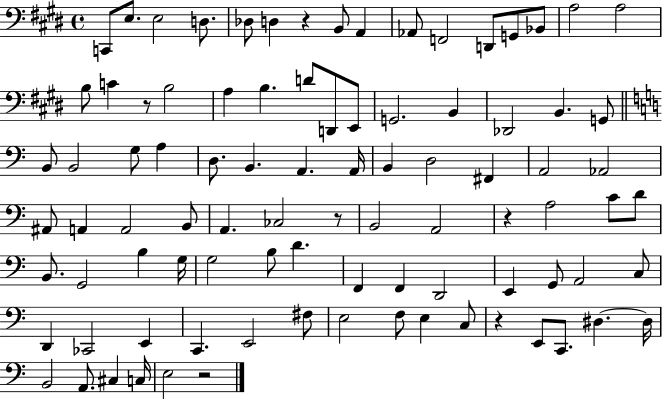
C2/e E3/e. E3/h D3/e. Db3/e D3/q R/q B2/e A2/q Ab2/e F2/h D2/e G2/e Bb2/e A3/h A3/h B3/e C4/q R/e B3/h A3/q B3/q. D4/e D2/e E2/e G2/h. B2/q Db2/h B2/q. G2/e B2/e B2/h G3/e A3/q D3/e. B2/q. A2/q. A2/s B2/q D3/h F#2/q A2/h Ab2/h A#2/e A2/q A2/h B2/e A2/q. Cb3/h R/e B2/h A2/h R/q A3/h C4/e D4/e B2/e. G2/h B3/q G3/s G3/h B3/e D4/q. F2/q F2/q D2/h E2/q G2/e A2/h C3/e D2/q Cb2/h E2/q C2/q. E2/h F#3/e E3/h F3/e E3/q C3/e R/q E2/e C2/e. D#3/q. D#3/s B2/h A2/e. C#3/q C3/s E3/h R/h